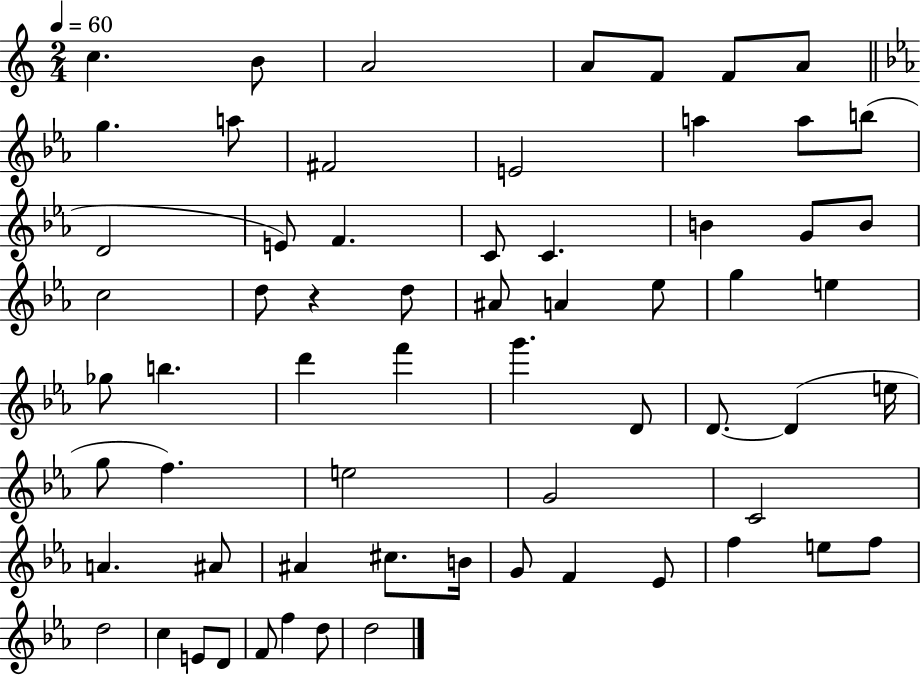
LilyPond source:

{
  \clef treble
  \numericTimeSignature
  \time 2/4
  \key c \major
  \tempo 4 = 60
  c''4. b'8 | a'2 | a'8 f'8 f'8 a'8 | \bar "||" \break \key ees \major g''4. a''8 | fis'2 | e'2 | a''4 a''8 b''8( | \break d'2 | e'8) f'4. | c'8 c'4. | b'4 g'8 b'8 | \break c''2 | d''8 r4 d''8 | ais'8 a'4 ees''8 | g''4 e''4 | \break ges''8 b''4. | d'''4 f'''4 | g'''4. d'8 | d'8.~ d'4( e''16 | \break g''8 f''4.) | e''2 | g'2 | c'2 | \break a'4. ais'8 | ais'4 cis''8. b'16 | g'8 f'4 ees'8 | f''4 e''8 f''8 | \break d''2 | c''4 e'8 d'8 | f'8 f''4 d''8 | d''2 | \break \bar "|."
}